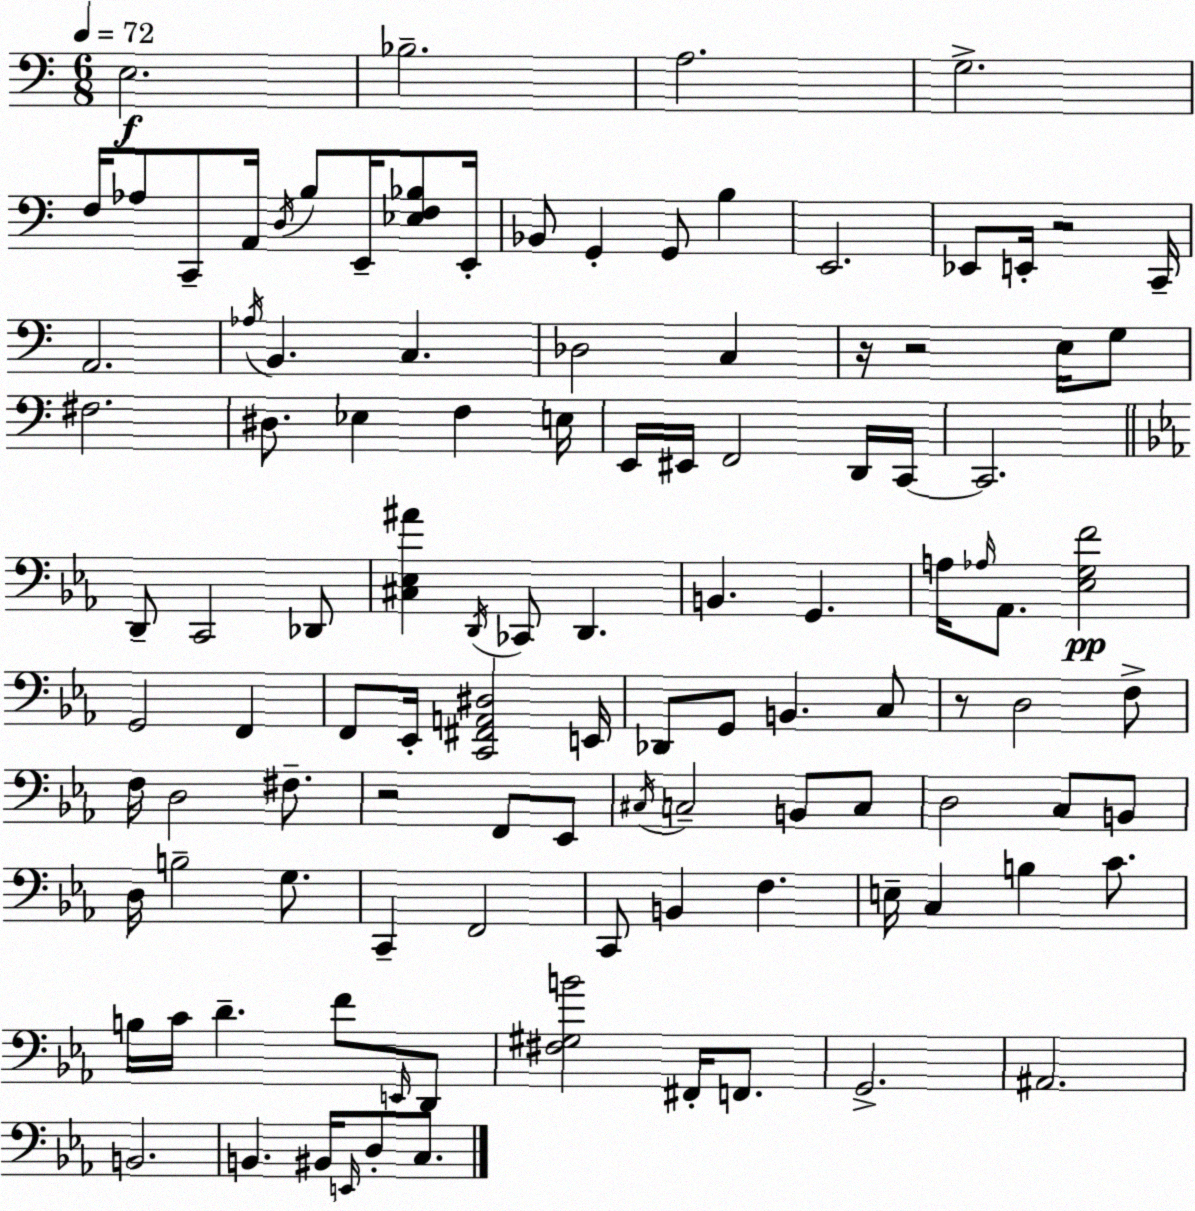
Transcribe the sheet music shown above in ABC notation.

X:1
T:
M:6/8
L:1/8
Q:1/4=72
K:C clef=bass
!f!E,6 | !tenuto!_B,6 | A,6 | !accent!G,6 |
F,/2 _A, !tenuto!C,, =A,,/2 {/D,/2} B, !tenuto!E,,/2 [_E,F,_B,] .=E,,/2 | _B,, .G,,2 G,, =B,2 | E,,6 | _E,, .=E,,/2 z4 !tenuto!C,,/2 |
A,,6 | {/_A,/2} B,,3 C,3 | _D,4 C,2 | z/2 z4 E,/2 G, |
^F,6 | ^D,3/2 _E,2 F,2 =E,/2 | E,,/2 ^E,,/2 F,,4 D,,/2 C,,/2- | C,,6 ||
K:Eb clef=bass
!tenuto!D,, C,,4 _D,, | [^C,E,^A]2 {/D,,/2} _C,, D,,3 | =B,,3 G,,3 | =A,/2 {_A,/2} _A,,3/2 !pp![E,G,F]4 |
G,,4 F,,2 | F,, .E,,/2 [C,,^F,,=A,,^D,]4 =E,,/2 | _D,, G,, =B,,3 C, | z D,4 !accent!F, |
F,/2 D,4 !tenuto!^F,3/2 | z4 F,, E,, | {/^C,/2} !tenuto!=C,4 =B,, =C, | D,4 C, =B,, |
D,/2 !tenuto!=B,4 G,3/2 | !tenuto!C,,2 F,,4 | C,, =B,,2 F,3 | !tenuto!=E,/2 C,2 =B,2 C3/2 |
=B,/2 C/2 !tenuto!D3 F {=E,,/2} D,, | [^F,^G,=B]4 .^F,,/2 =F,,3/2 | !accent!G,,6 | ^A,,6 |
=B,,6 | =B,,3 ^B,,/2 {=E,,/2} .D, C,3/2 |]